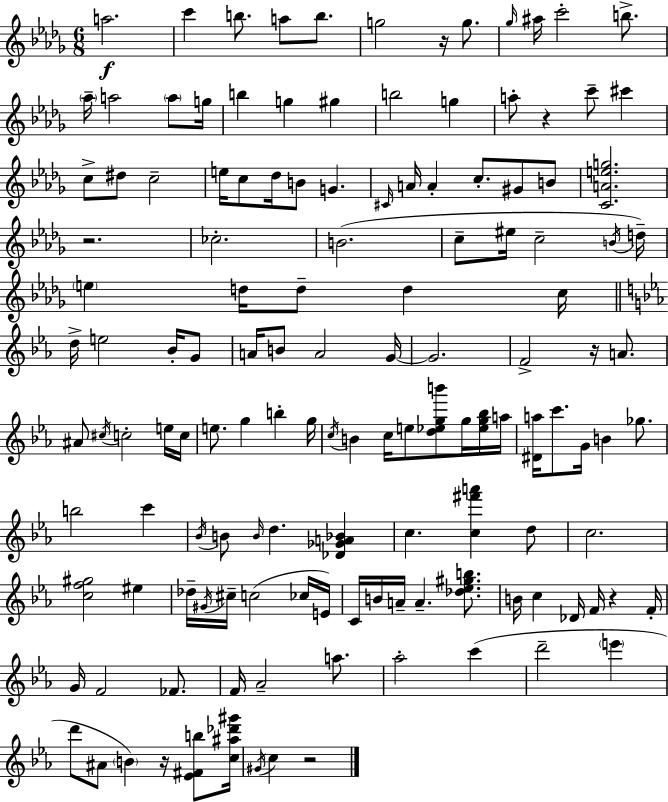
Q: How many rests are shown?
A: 7